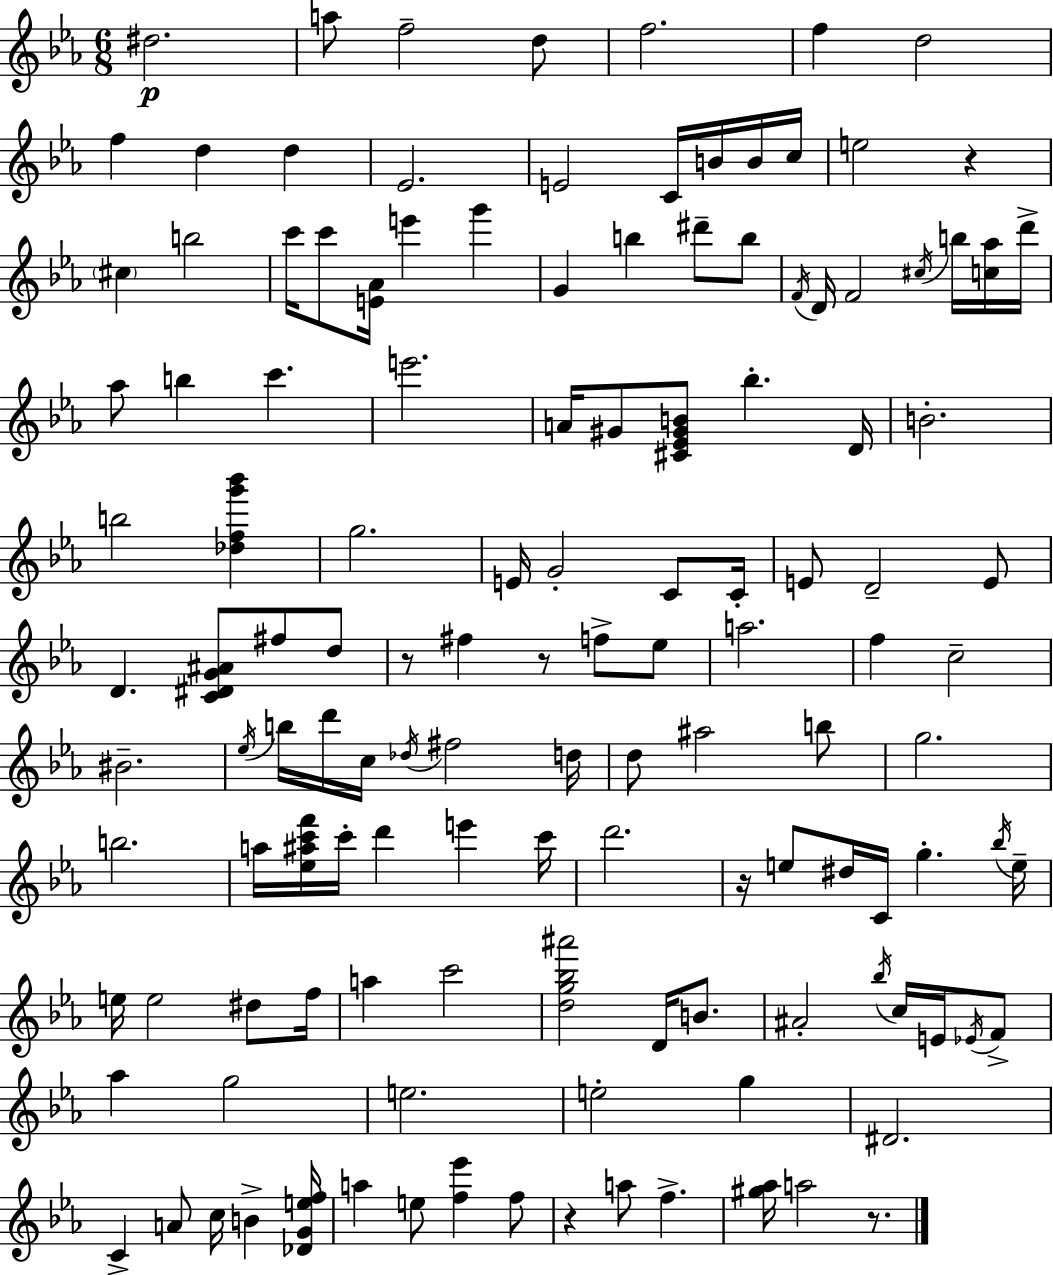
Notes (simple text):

D#5/h. A5/e F5/h D5/e F5/h. F5/q D5/h F5/q D5/q D5/q Eb4/h. E4/h C4/s B4/s B4/s C5/s E5/h R/q C#5/q B5/h C6/s C6/e [E4,Ab4]/s E6/q G6/q G4/q B5/q D#6/e B5/e {F4/s} D4/s F4/h {C#5/s} B5/s [C5,Ab5]/s D6/s Ab5/e B5/q C6/q. E6/h. A4/s G#4/e [C#4,Eb4,G#4,B4]/e Bb5/q. D4/s B4/h. B5/h [Db5,F5,G6,Bb6]/q G5/h. E4/s G4/h C4/e C4/s E4/e D4/h E4/e D4/q. [C4,D#4,G4,A#4]/e F#5/e D5/e R/e F#5/q R/e F5/e Eb5/e A5/h. F5/q C5/h B#4/h. {Eb5/s} B5/s D6/s C5/s {Db5/s} F#5/h D5/s D5/e A#5/h B5/e G5/h. B5/h. A5/s [Eb5,A#5,C6,F6]/s C6/s D6/q E6/q C6/s D6/h. R/s E5/e D#5/s C4/s G5/q. {Bb5/s} E5/s E5/s E5/h D#5/e F5/s A5/q C6/h [D5,G5,Bb5,A#6]/h D4/s B4/e. A#4/h {Bb5/s} C5/s E4/s {Eb4/s} F4/e Ab5/q G5/h E5/h. E5/h G5/q D#4/h. C4/q A4/e C5/s B4/q [Db4,G4,E5,F5]/s A5/q E5/e [F5,Eb6]/q F5/e R/q A5/e F5/q. [G#5,Ab5]/s A5/h R/e.